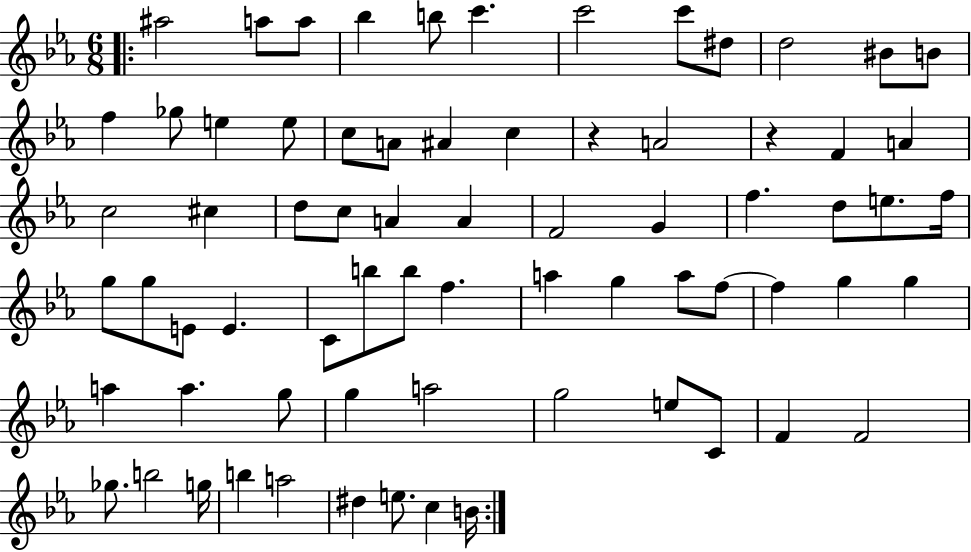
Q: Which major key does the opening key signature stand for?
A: Eb major